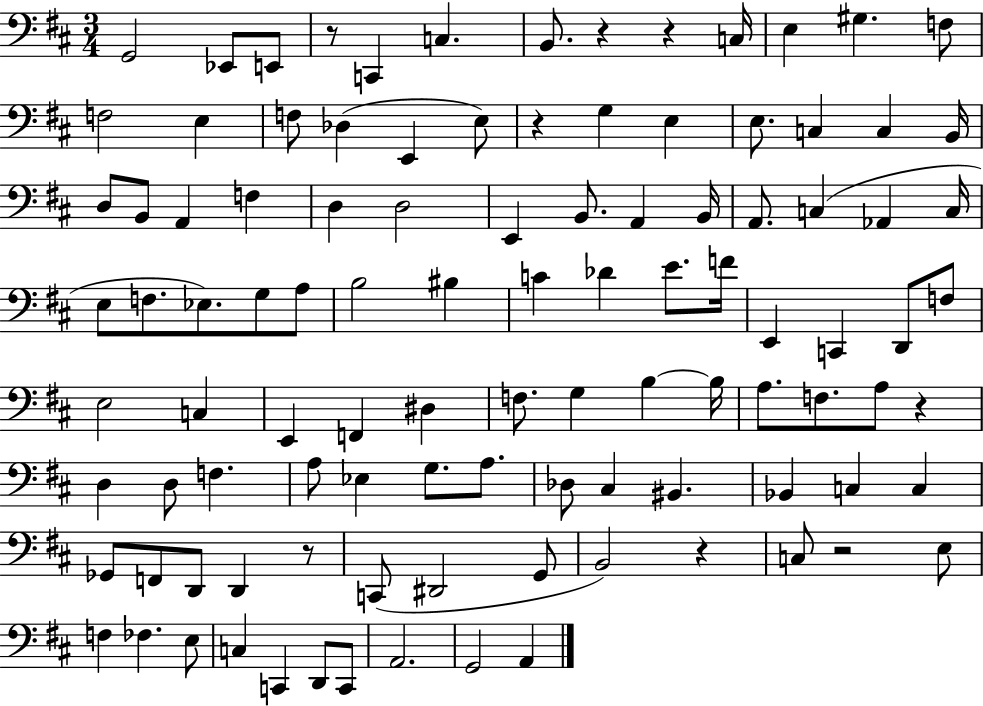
X:1
T:
M:3/4
L:1/8
K:D clef=bass
G,,4 _E,, =E,, | z =C,,2 =C,3 | B,,3/2 z2 z2 =C,/2 | E,2 ^G,3 =F, |
=F,4 E,2 | =F, (_D,2 E,,2 E,) | z2 G,2 E,2 | E,3/2 =C,2 =C,2 B,,/2 |
D, B,, A,,2 =F,2 | D,2 D,4 | E,,2 B,,3/2 A,,2 B,,/2 | A,,3/2 (=C,2 _A,,2 =C,/2 |
E, =F,3/2 _E,3/2) G, A, | B,4 ^B,2 | =C2 _D2 E3/2 =F/2 | E,,2 =C,,2 D,, =F, |
E,4 =C,2 | E,,2 =F,,2 ^D,2 | =F,3/2 G,2 B,2- B,/2 | A,3/2 =F,3/2 A, z2 |
D,2 D, =F,3 | A, _E,2 G,3/2 A,3/2 | _D, C,2 ^B,,3 | _B,,2 =C,2 =C,2 |
_G,, =F,, D,, D,,2 z | (=C,, ^D,,4 G,, | B,,4) z2 | =C, z4 E, |
=F,2 _F,3 E, | =C,2 =C,,2 D,, =C,, | A,,6 | G,,4 A,,2 |]